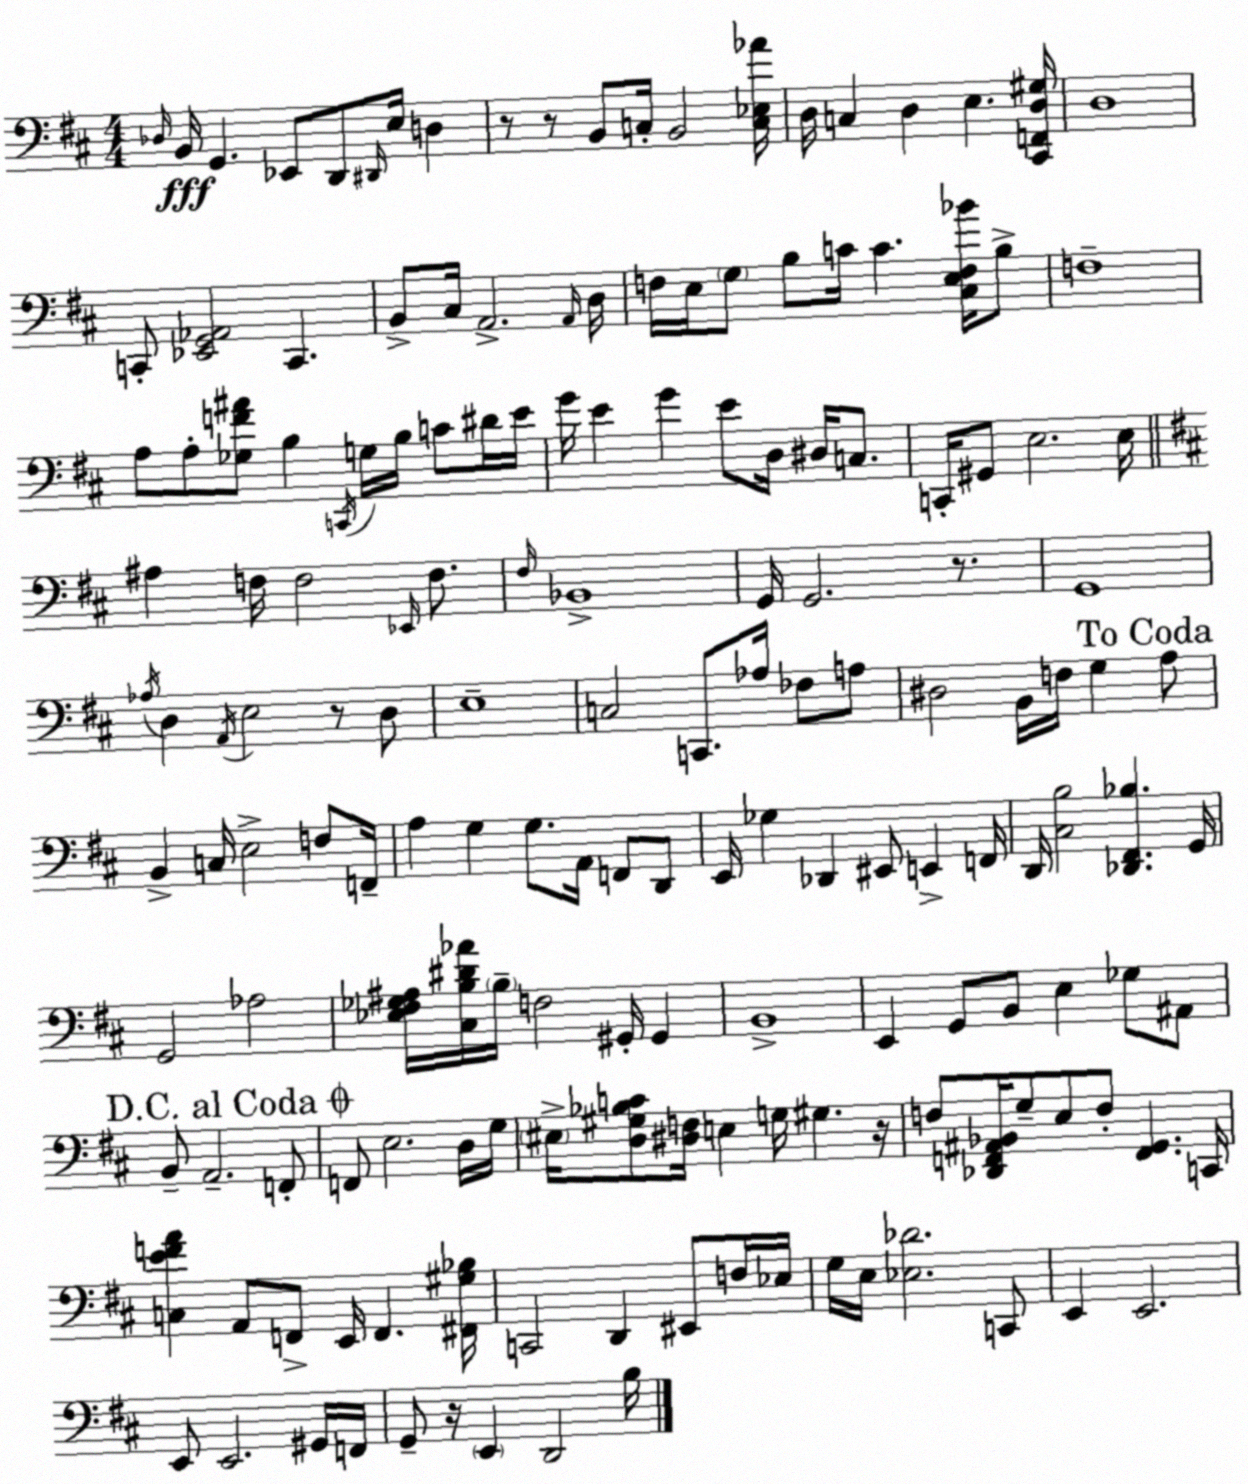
X:1
T:
M:4/4
L:1/8
K:D clef=bass
{_D,/2} !fff!B,,/2 G,,3 _E,, =D,, {^D,,/2} =E,/2 =D,2 | z z B,, .=C,/2 B,,4 [=C,_E,_A]/2 | D,/2 =C,2 D,2 E,3 [^C,,=F,,D,^G,]/2 | D,8 |
.=C,, [_E,,G,,_A,,]4 =C,,3 | !accent!B,, C,/2 !accent!A,,6 {A,,/2} D,/2 | =F,/2 E,/2 G, B, =C/2 =C3 [^C,E,=F,_B]/2 !accent!=B, | !tenuto!=F,8 |
A, .A, [_G,=F^A] B,2 {/=C,,/2} =G,/2 B,/2 =C ^D/2 E/2 | G/2 E2 G2 E D,/2 ^D,/2 =C,3/2 | .=C,,/2 ^G,, E,6 E,/2 ||
K:Bm clef=bass
^A,2 =F,/2 =F,4 {_E,,/2} =F,3/2 | {F,/2} !accent!_B,,8 | G,,/2 G,,6 z3/2 | G,,8 |
{/_A,/2} D,2 {/=A,,/2} E,4 z D, | !tenuto!E,8 | =C,4 =C,,3/2 _A,/2 _F, =A, | ^D,4 B,,/2 =F,/2 G,2 A, "^To Coda"|
!accent!B,,2 =C,/2 !accent!E,4 =F, !tenuto!=F,,/2 | A,2 G,2 G,3/2 A,,/2 =F,, D,, | E,,/2 _G,2 _D,,2 ^E,, !accent!=E,,2 =F,,/2 | D,,/2 [C,B,]4 [_D,,F,,_B,]3 G,,/2 |
G,,4 _A,4 | [_E,F,_G,^A,]/2 [C,B,^D_A]/2 !tenuto!B,/2 =F,4 .^G,,/2 ^G,,2 | !accent!B,,8 | E,,2 G,, B,, E,2 _G, ^A,, |
!tenuto!B,, !tenuto!A,,6 .=F,, "^D.C. al Coda"| !coda!=F,, E,6 D,/2 G,/2 | !accent!^E,/2 [D,^G,_B,=C] [^D,=F,]/2 =E,2 =G,/2 ^G,3 z/2 | =F, [_D,,=F,,^A,,_B,,]/2 !tenuto!G, E, .=F, [=F,,G,,]3 =C,,/2 |
[=C,E=FA]2 A,, !accent!=F,, E,,/2 =F,,3 [^F,,^G,_B,]/2 | =C,,4 D,,2 ^E,, =F,/2 _E,/2 | G,/2 E,/2 [_E,_D]6 =C,, | E,,2 E,,6 |
E,, E,,6 ^G,,/2 =F,,/2 | !tenuto!G,, z/2 E,,2 D,,4 B,/2 |]